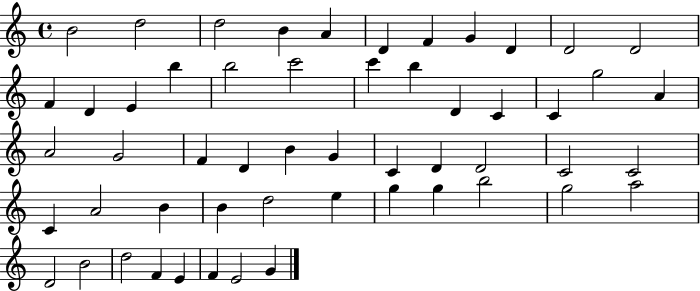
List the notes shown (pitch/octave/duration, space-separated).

B4/h D5/h D5/h B4/q A4/q D4/q F4/q G4/q D4/q D4/h D4/h F4/q D4/q E4/q B5/q B5/h C6/h C6/q B5/q D4/q C4/q C4/q G5/h A4/q A4/h G4/h F4/q D4/q B4/q G4/q C4/q D4/q D4/h C4/h C4/h C4/q A4/h B4/q B4/q D5/h E5/q G5/q G5/q B5/h G5/h A5/h D4/h B4/h D5/h F4/q E4/q F4/q E4/h G4/q